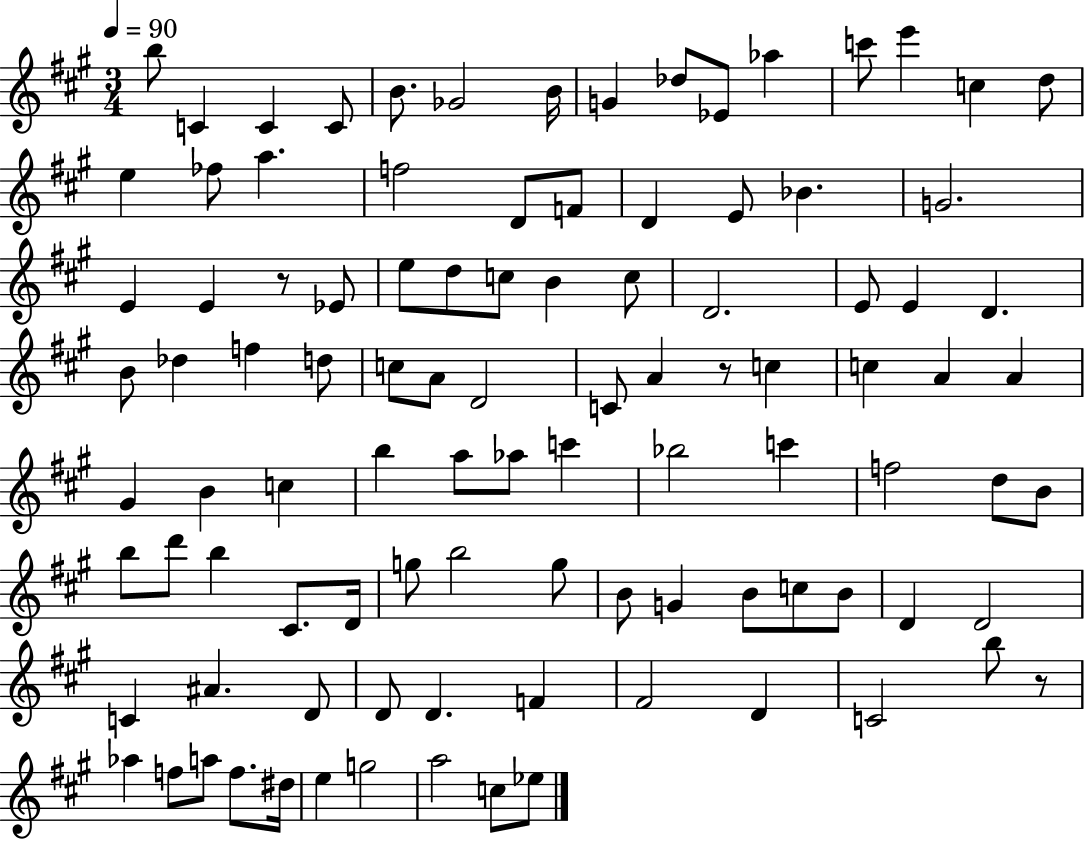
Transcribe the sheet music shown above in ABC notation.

X:1
T:
M:3/4
L:1/8
Q:1/4=90
K:A
b =C2 =C2 =C | B3/2 _G4 B/2 | =G2 _d _E _a2 | =c' e'2 =c2 d |
e2 _f a3 | =f4 D =F | D2 E _B3 | =G6 |
E2 E2 z _E | e d =c B2 =c | D6 | E E2 D3 |
B _d2 =f2 =d | =c A D4 | =C A2 z =c2 | =c2 A2 A2 |
G2 B2 =c2 | b2 a _a =c'2 | _b4 =c'2 | =f4 d B |
b d' b2 C3/2 D/2 | =g b4 =g | B =G2 B =c B | D2 D4 |
=C2 ^A3 D | D D3 =F2 | F4 D2 | =C4 b z |
_a2 =f =a =f3/2 ^d/2 | e2 =g4 | a4 =c _e |]